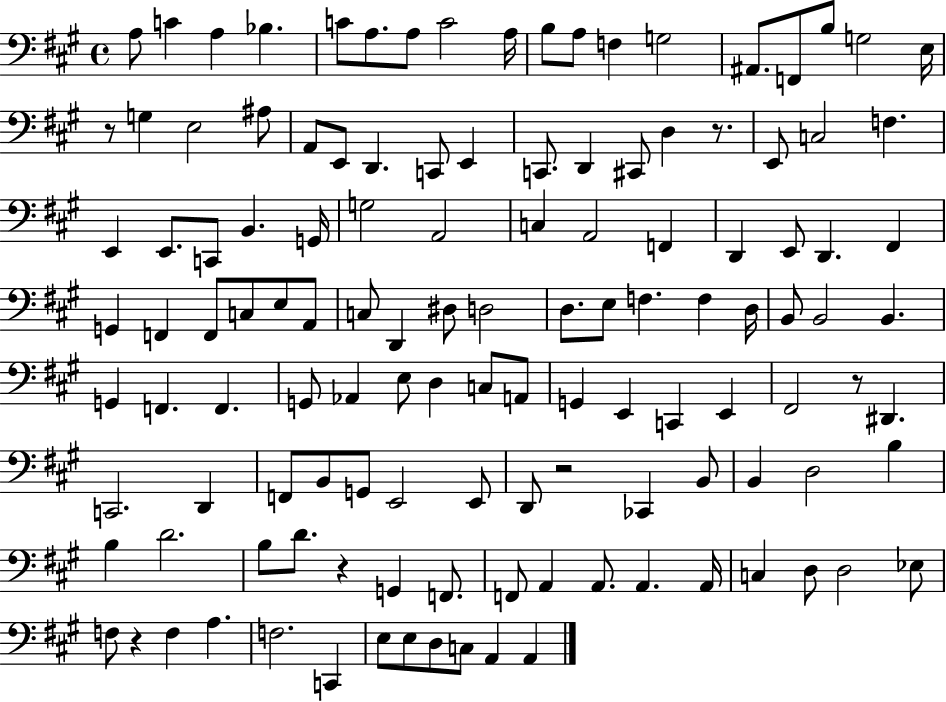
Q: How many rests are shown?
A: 6